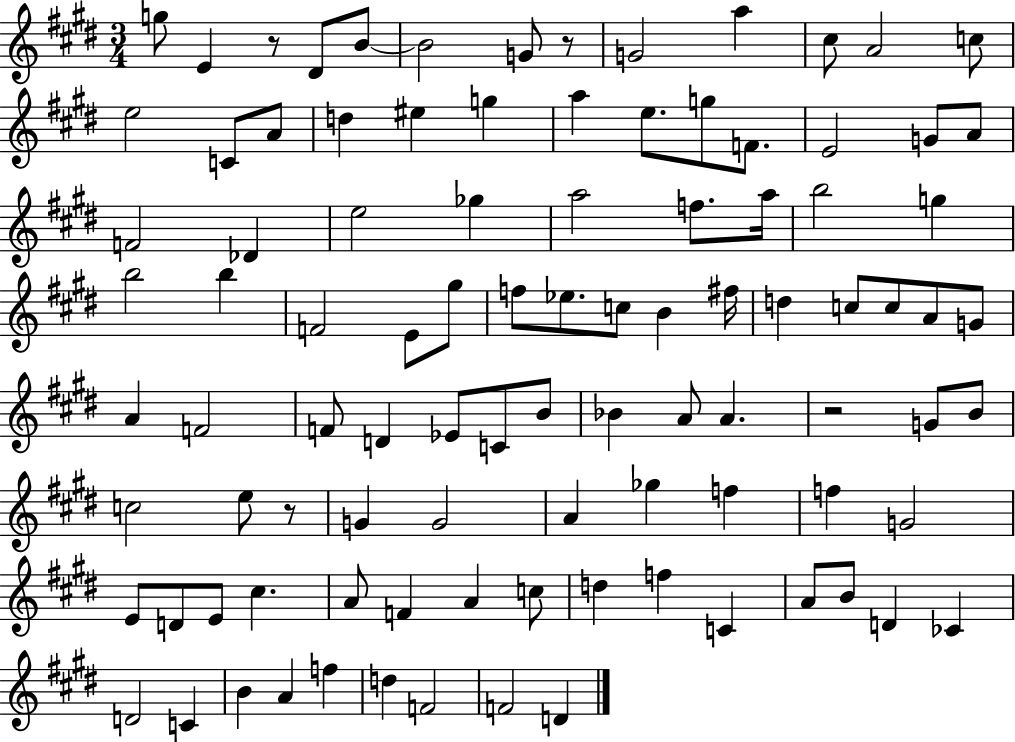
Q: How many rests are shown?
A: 4